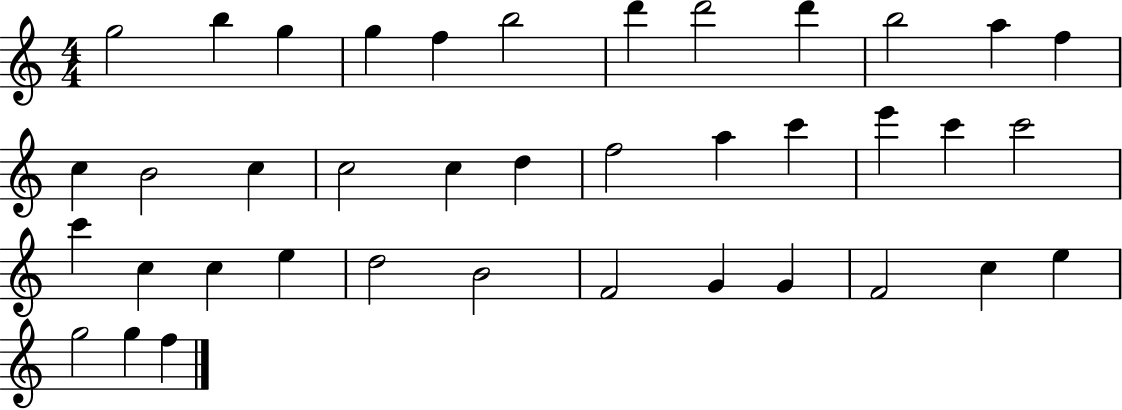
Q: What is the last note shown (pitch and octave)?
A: F5